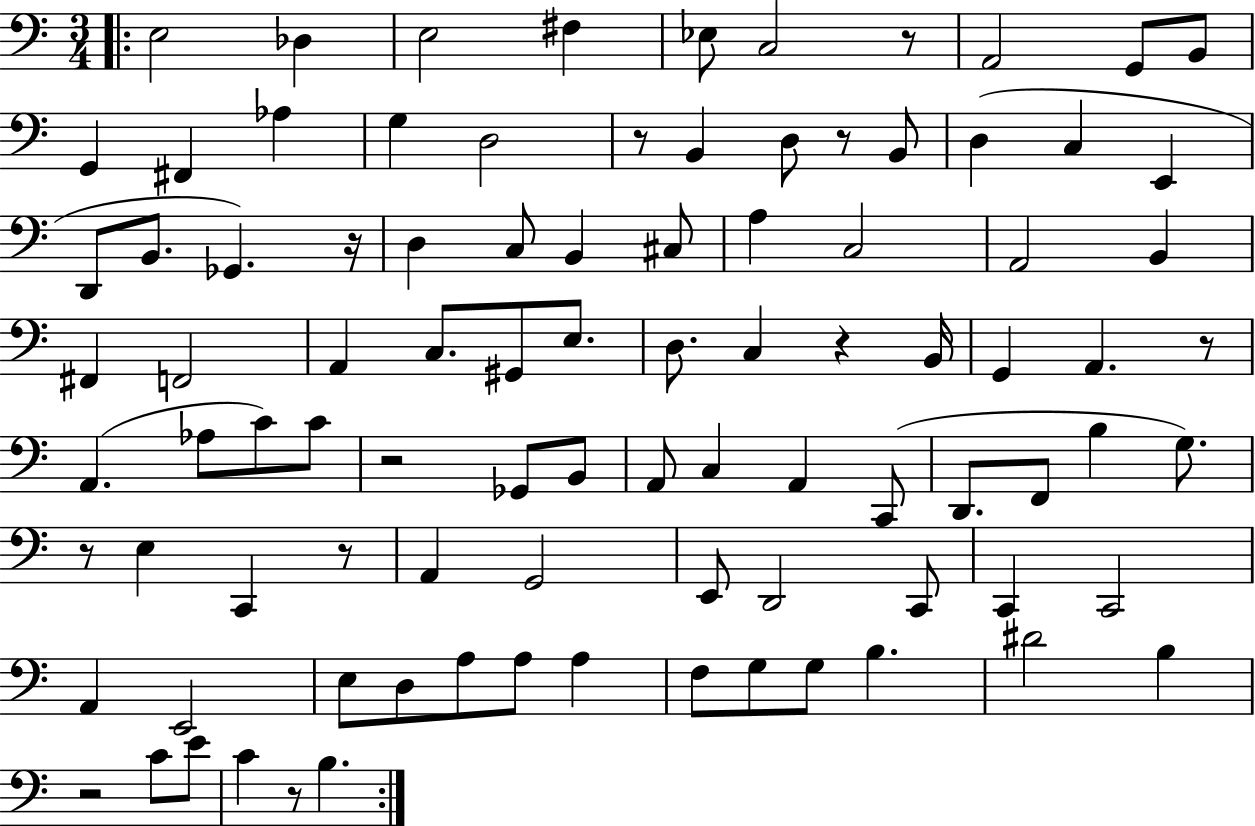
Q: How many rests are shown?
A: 11